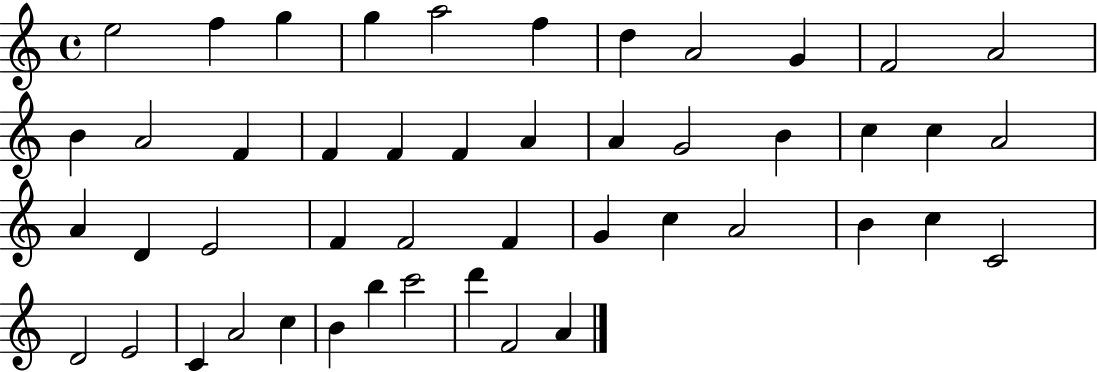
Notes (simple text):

E5/h F5/q G5/q G5/q A5/h F5/q D5/q A4/h G4/q F4/h A4/h B4/q A4/h F4/q F4/q F4/q F4/q A4/q A4/q G4/h B4/q C5/q C5/q A4/h A4/q D4/q E4/h F4/q F4/h F4/q G4/q C5/q A4/h B4/q C5/q C4/h D4/h E4/h C4/q A4/h C5/q B4/q B5/q C6/h D6/q F4/h A4/q